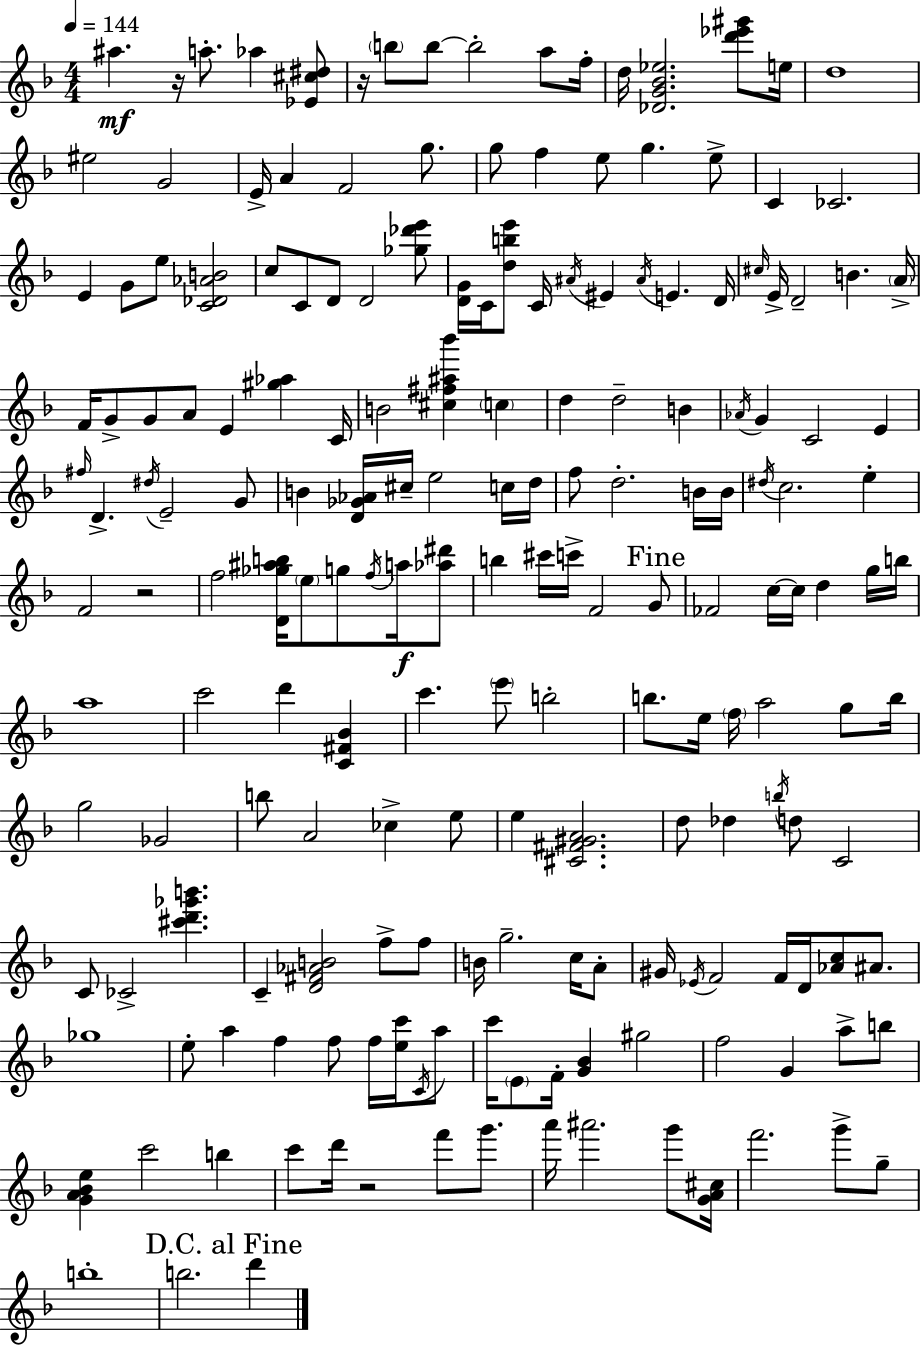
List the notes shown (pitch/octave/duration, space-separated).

A#5/q. R/s A5/e. Ab5/q [Eb4,C#5,D#5]/e R/s B5/e B5/e B5/h A5/e F5/s D5/s [Db4,G4,Bb4,Eb5]/h. [D6,Eb6,G#6]/e E5/s D5/w E#5/h G4/h E4/s A4/q F4/h G5/e. G5/e F5/q E5/e G5/q. E5/e C4/q Cb4/h. E4/q G4/e E5/e [C4,Db4,Ab4,B4]/h C5/e C4/e D4/e D4/h [Gb5,Db6,E6]/e [D4,G4]/s C4/s [D5,B5,E6]/e C4/s {A#4/s} E#4/q {A#4/s} E4/q. D4/s {C#5/s} E4/s D4/h B4/q. A4/s F4/s G4/e G4/e A4/e E4/q [G#5,Ab5]/q C4/s B4/h [C#5,F#5,A#5,Bb6]/q C5/q D5/q D5/h B4/q {Ab4/s} G4/q C4/h E4/q {F#5/s} D4/q. {D#5/s} E4/h G4/e B4/q [D4,Gb4,Ab4]/s C#5/s E5/h C5/s D5/s F5/e D5/h. B4/s B4/s {D#5/s} C5/h. E5/q F4/h R/h F5/h [D4,Gb5,A#5,B5]/s E5/e G5/e {F5/s} A5/s [Ab5,D#6]/e B5/q C#6/s C6/s F4/h G4/e Fb4/h C5/s C5/s D5/q G5/s B5/s A5/w C6/h D6/q [C4,F#4,Bb4]/q C6/q. E6/e B5/h B5/e. E5/s F5/s A5/h G5/e B5/s G5/h Gb4/h B5/e A4/h Cb5/q E5/e E5/q [C#4,F#4,G#4,A4]/h. D5/e Db5/q {B5/s} D5/e C4/h C4/e Cb4/h [C#6,D6,Gb6,B6]/q. C4/q [D4,F#4,Ab4,B4]/h F5/e F5/e B4/s G5/h. C5/s A4/e G#4/s {Eb4/s} F4/h F4/s D4/s [Ab4,C5]/e A#4/e. Gb5/w E5/e A5/q F5/q F5/e F5/s [E5,C6]/s {C4/s} A5/e C6/s E4/e F4/s [G4,Bb4]/q G#5/h F5/h G4/q A5/e B5/e [G4,A4,Bb4,E5]/q C6/h B5/q C6/e D6/s R/h F6/e G6/e. A6/s A#6/h. G6/e [G4,A4,C#5]/s F6/h. G6/e G5/e B5/w B5/h. D6/q